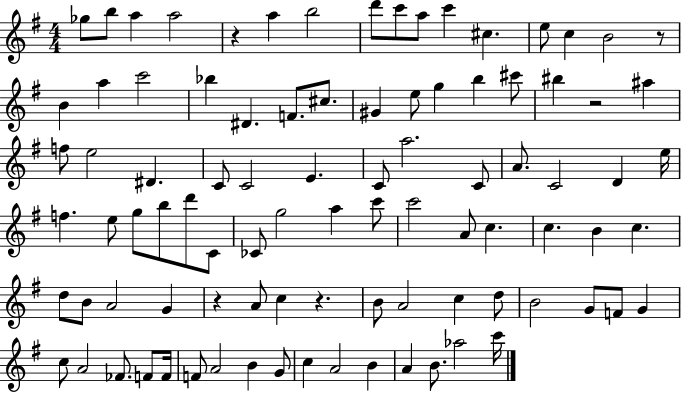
Gb5/e B5/e A5/q A5/h R/q A5/q B5/h D6/e C6/e A5/e C6/q C#5/q. E5/e C5/q B4/h R/e B4/q A5/q C6/h Bb5/q D#4/q. F4/e. C#5/e. G#4/q E5/e G5/q B5/q C#6/e B#5/q R/h A#5/q F5/e E5/h D#4/q. C4/e C4/h E4/q. C4/e A5/h. C4/e A4/e. C4/h D4/q E5/s F5/q. E5/e G5/e B5/e D6/e C4/e Cb4/e G5/h A5/q C6/e C6/h A4/e C5/q. C5/q. B4/q C5/q. D5/e B4/e A4/h G4/q R/q A4/e C5/q R/q. B4/e A4/h C5/q D5/e B4/h G4/e F4/e G4/q C5/e A4/h Fb4/e. F4/e F4/s F4/e A4/h B4/q G4/e C5/q A4/h B4/q A4/q B4/e. Ab5/h C6/s